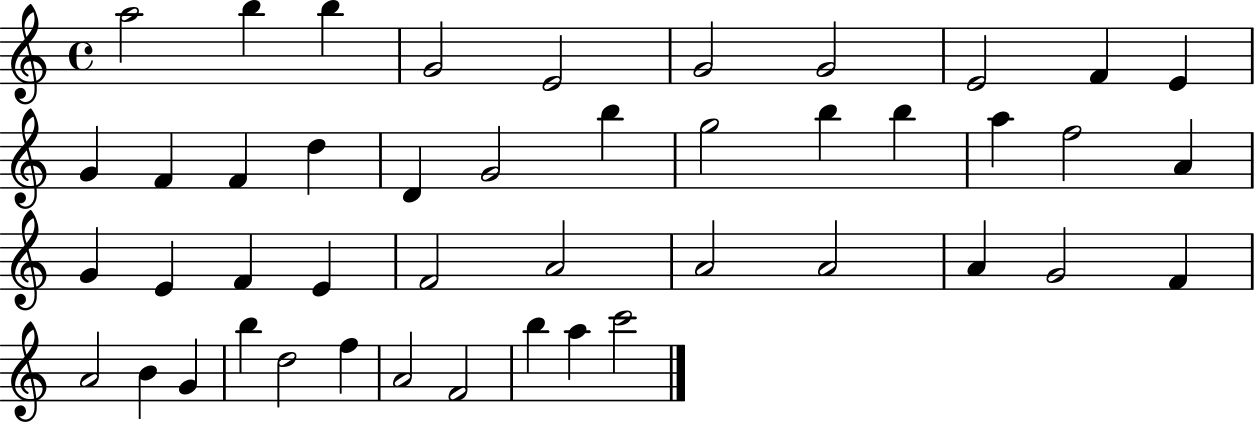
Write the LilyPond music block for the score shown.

{
  \clef treble
  \time 4/4
  \defaultTimeSignature
  \key c \major
  a''2 b''4 b''4 | g'2 e'2 | g'2 g'2 | e'2 f'4 e'4 | \break g'4 f'4 f'4 d''4 | d'4 g'2 b''4 | g''2 b''4 b''4 | a''4 f''2 a'4 | \break g'4 e'4 f'4 e'4 | f'2 a'2 | a'2 a'2 | a'4 g'2 f'4 | \break a'2 b'4 g'4 | b''4 d''2 f''4 | a'2 f'2 | b''4 a''4 c'''2 | \break \bar "|."
}